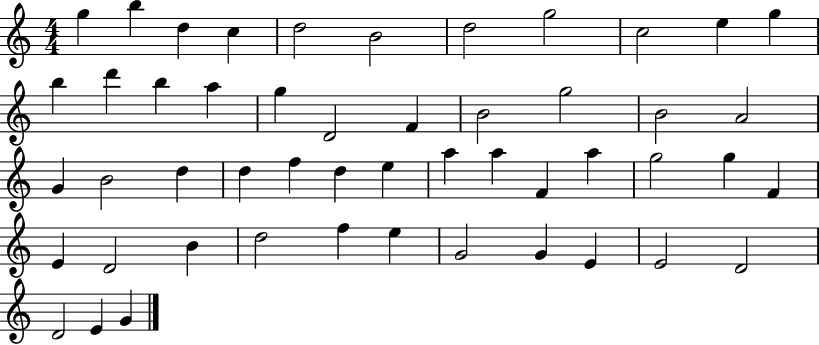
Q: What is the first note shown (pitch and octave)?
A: G5